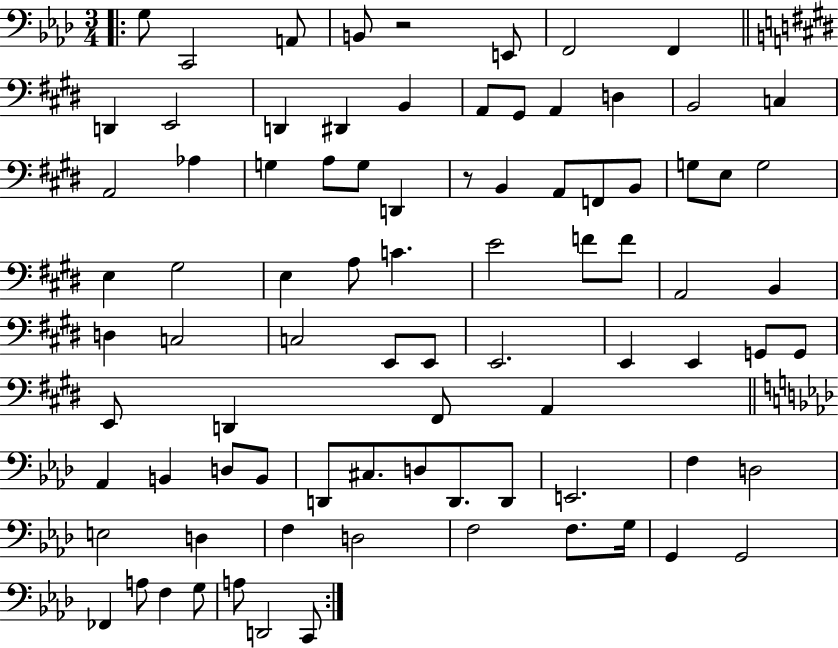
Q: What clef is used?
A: bass